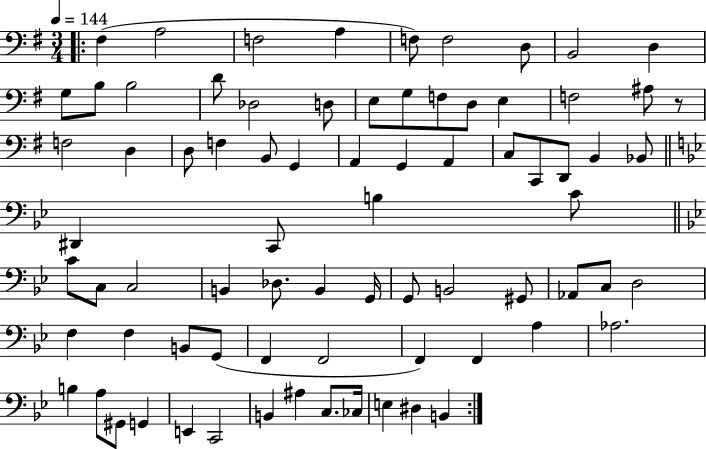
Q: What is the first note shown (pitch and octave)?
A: F#3